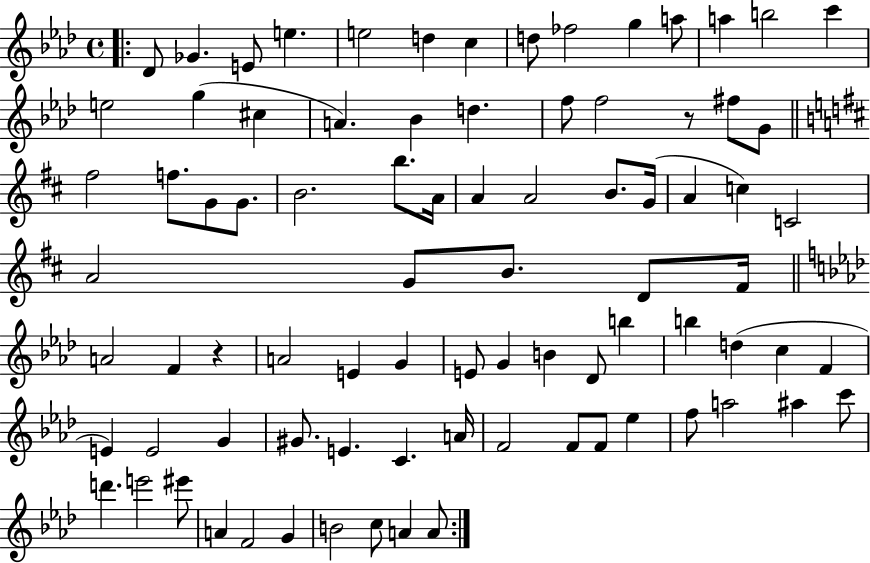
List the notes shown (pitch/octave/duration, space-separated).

Db4/e Gb4/q. E4/e E5/q. E5/h D5/q C5/q D5/e Fb5/h G5/q A5/e A5/q B5/h C6/q E5/h G5/q C#5/q A4/q. Bb4/q D5/q. F5/e F5/h R/e F#5/e G4/e F#5/h F5/e. G4/e G4/e. B4/h. B5/e. A4/s A4/q A4/h B4/e. G4/s A4/q C5/q C4/h A4/h G4/e B4/e. D4/e F#4/s A4/h F4/q R/q A4/h E4/q G4/q E4/e G4/q B4/q Db4/e B5/q B5/q D5/q C5/q F4/q E4/q E4/h G4/q G#4/e. E4/q. C4/q. A4/s F4/h F4/e F4/e Eb5/q F5/e A5/h A#5/q C6/e D6/q. E6/h E#6/e A4/q F4/h G4/q B4/h C5/e A4/q A4/e